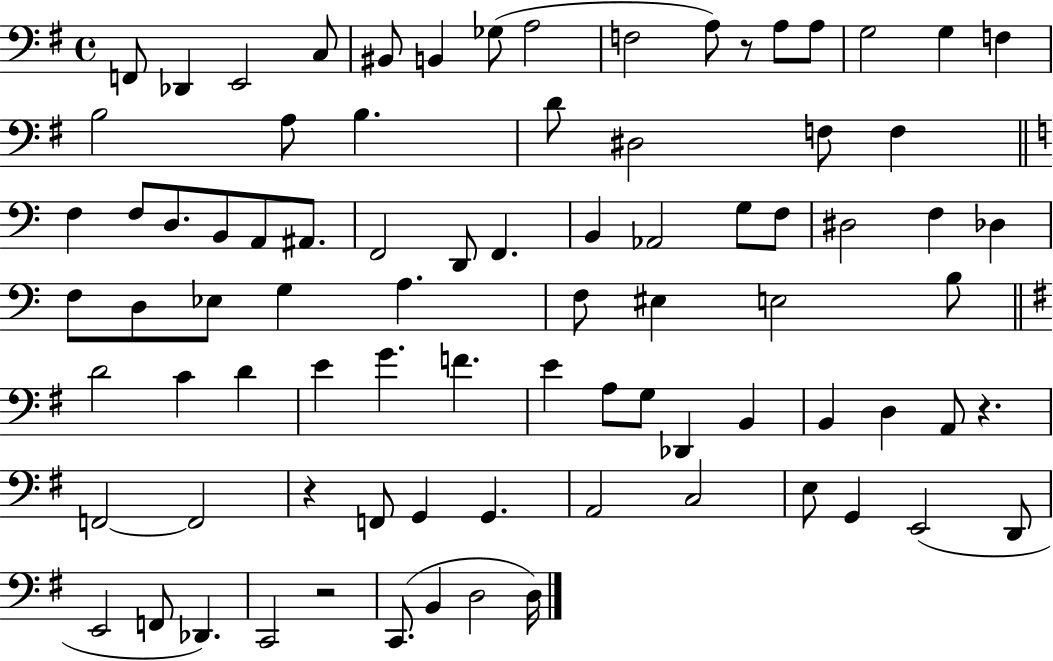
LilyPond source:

{
  \clef bass
  \time 4/4
  \defaultTimeSignature
  \key g \major
  f,8 des,4 e,2 c8 | bis,8 b,4 ges8( a2 | f2 a8) r8 a8 a8 | g2 g4 f4 | \break b2 a8 b4. | d'8 dis2 f8 f4 | \bar "||" \break \key a \minor f4 f8 d8. b,8 a,8 ais,8. | f,2 d,8 f,4. | b,4 aes,2 g8 f8 | dis2 f4 des4 | \break f8 d8 ees8 g4 a4. | f8 eis4 e2 b8 | \bar "||" \break \key g \major d'2 c'4 d'4 | e'4 g'4. f'4. | e'4 a8 g8 des,4 b,4 | b,4 d4 a,8 r4. | \break f,2~ f,2 | r4 f,8 g,4 g,4. | a,2 c2 | e8 g,4 e,2( d,8 | \break e,2 f,8 des,4.) | c,2 r2 | c,8.( b,4 d2 d16) | \bar "|."
}